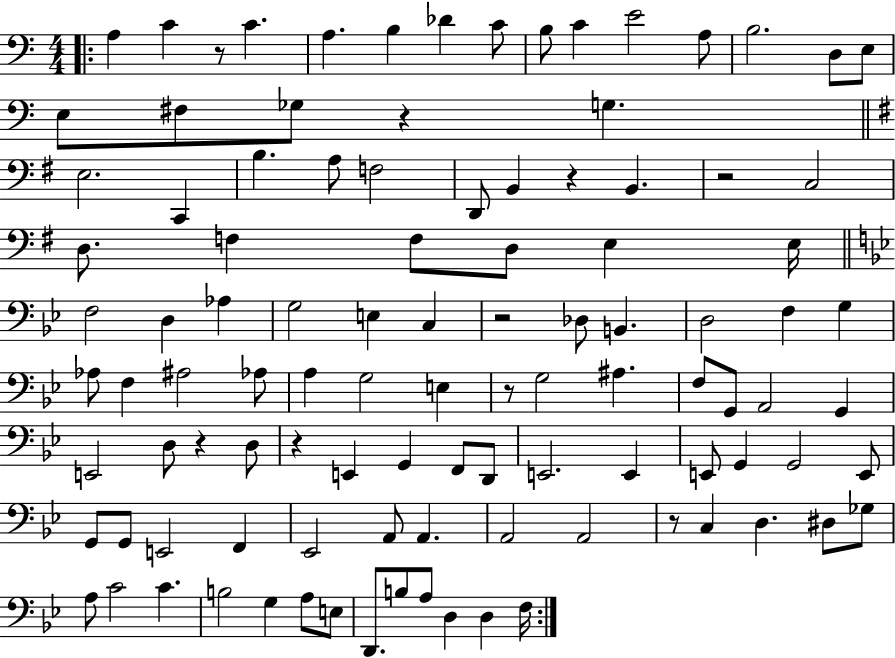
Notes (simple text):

A3/q C4/q R/e C4/q. A3/q. B3/q Db4/q C4/e B3/e C4/q E4/h A3/e B3/h. D3/e E3/e E3/e F#3/e Gb3/e R/q G3/q. E3/h. C2/q B3/q. A3/e F3/h D2/e B2/q R/q B2/q. R/h C3/h D3/e. F3/q F3/e D3/e E3/q E3/s F3/h D3/q Ab3/q G3/h E3/q C3/q R/h Db3/e B2/q. D3/h F3/q G3/q Ab3/e F3/q A#3/h Ab3/e A3/q G3/h E3/q R/e G3/h A#3/q. F3/e G2/e A2/h G2/q E2/h D3/e R/q D3/e R/q E2/q G2/q F2/e D2/e E2/h. E2/q E2/e G2/q G2/h E2/e G2/e G2/e E2/h F2/q Eb2/h A2/e A2/q. A2/h A2/h R/e C3/q D3/q. D#3/e Gb3/e A3/e C4/h C4/q. B3/h G3/q A3/e E3/e D2/e. B3/e A3/e D3/q D3/q F3/s